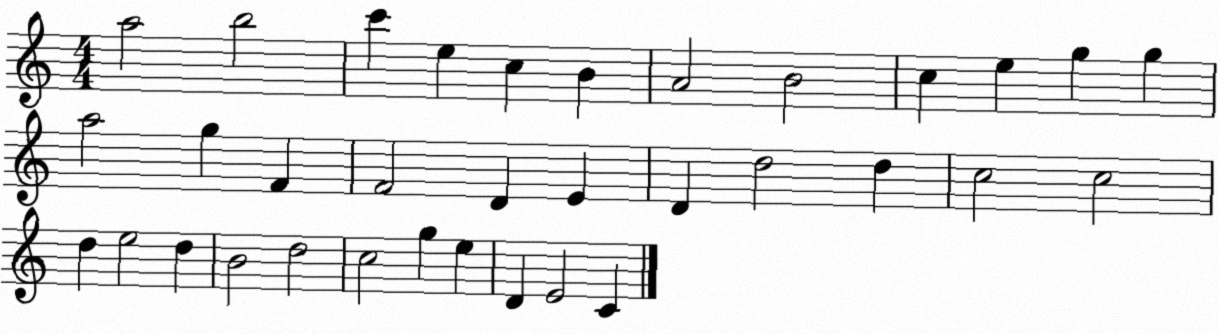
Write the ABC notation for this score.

X:1
T:
M:4/4
L:1/8
K:C
a4 b4 | c'2 e2 c2 B2 | A4 B4 | c2 e2 g2 g2 |
a4 g2 F2 | F4 D2 E2 | D2 d4 d2 | c4 c4 |
d2 e4 d2 | B4 d4 | c4 g2 e2 | D2 E4 C2 |]